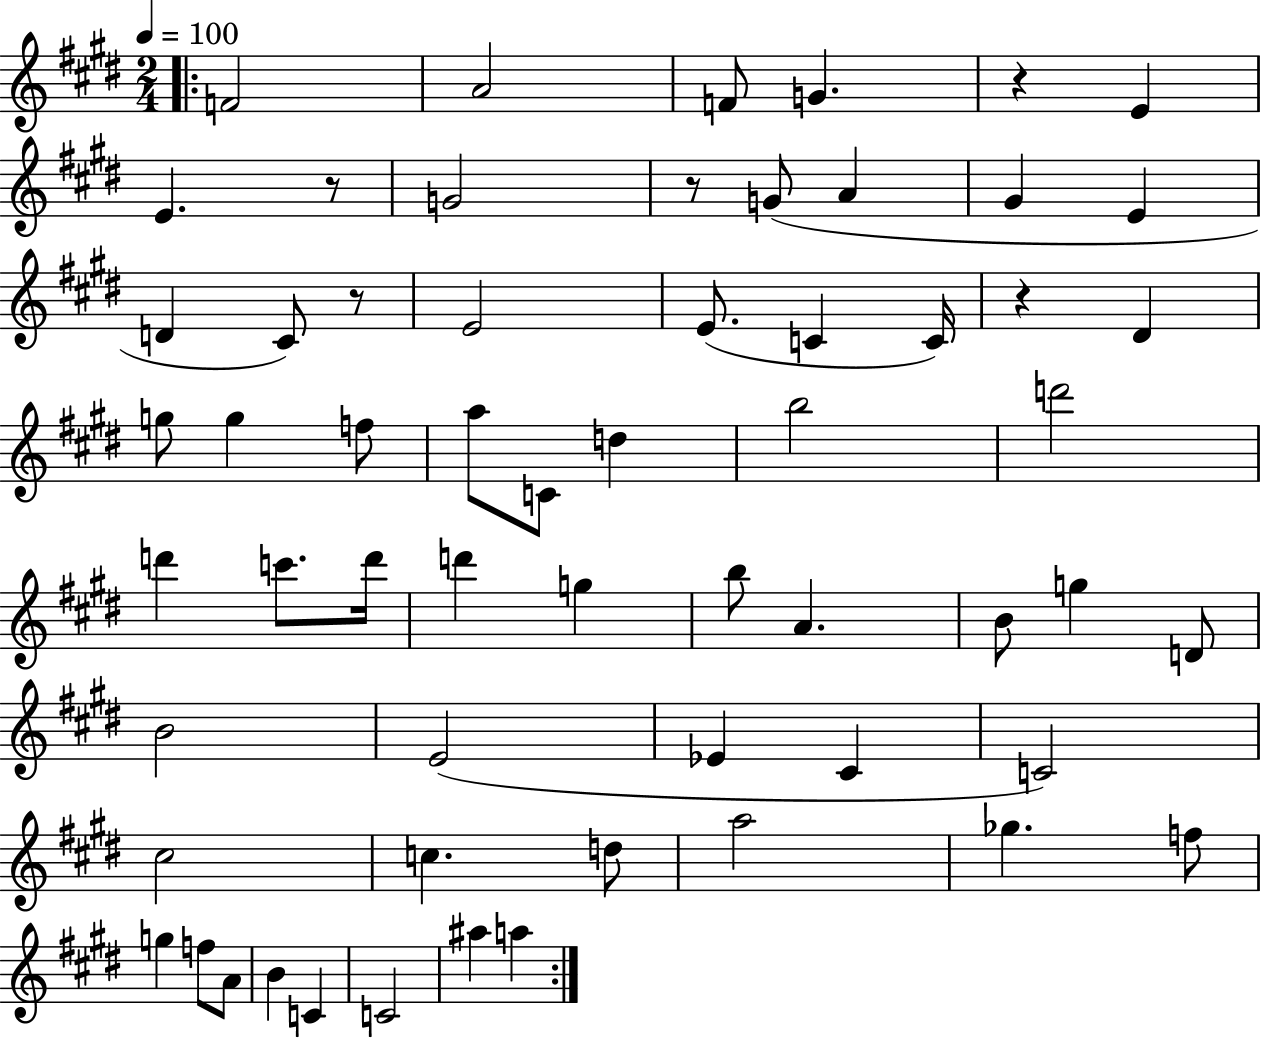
F4/h A4/h F4/e G4/q. R/q E4/q E4/q. R/e G4/h R/e G4/e A4/q G#4/q E4/q D4/q C#4/e R/e E4/h E4/e. C4/q C4/s R/q D#4/q G5/e G5/q F5/e A5/e C4/e D5/q B5/h D6/h D6/q C6/e. D6/s D6/q G5/q B5/e A4/q. B4/e G5/q D4/e B4/h E4/h Eb4/q C#4/q C4/h C#5/h C5/q. D5/e A5/h Gb5/q. F5/e G5/q F5/e A4/e B4/q C4/q C4/h A#5/q A5/q